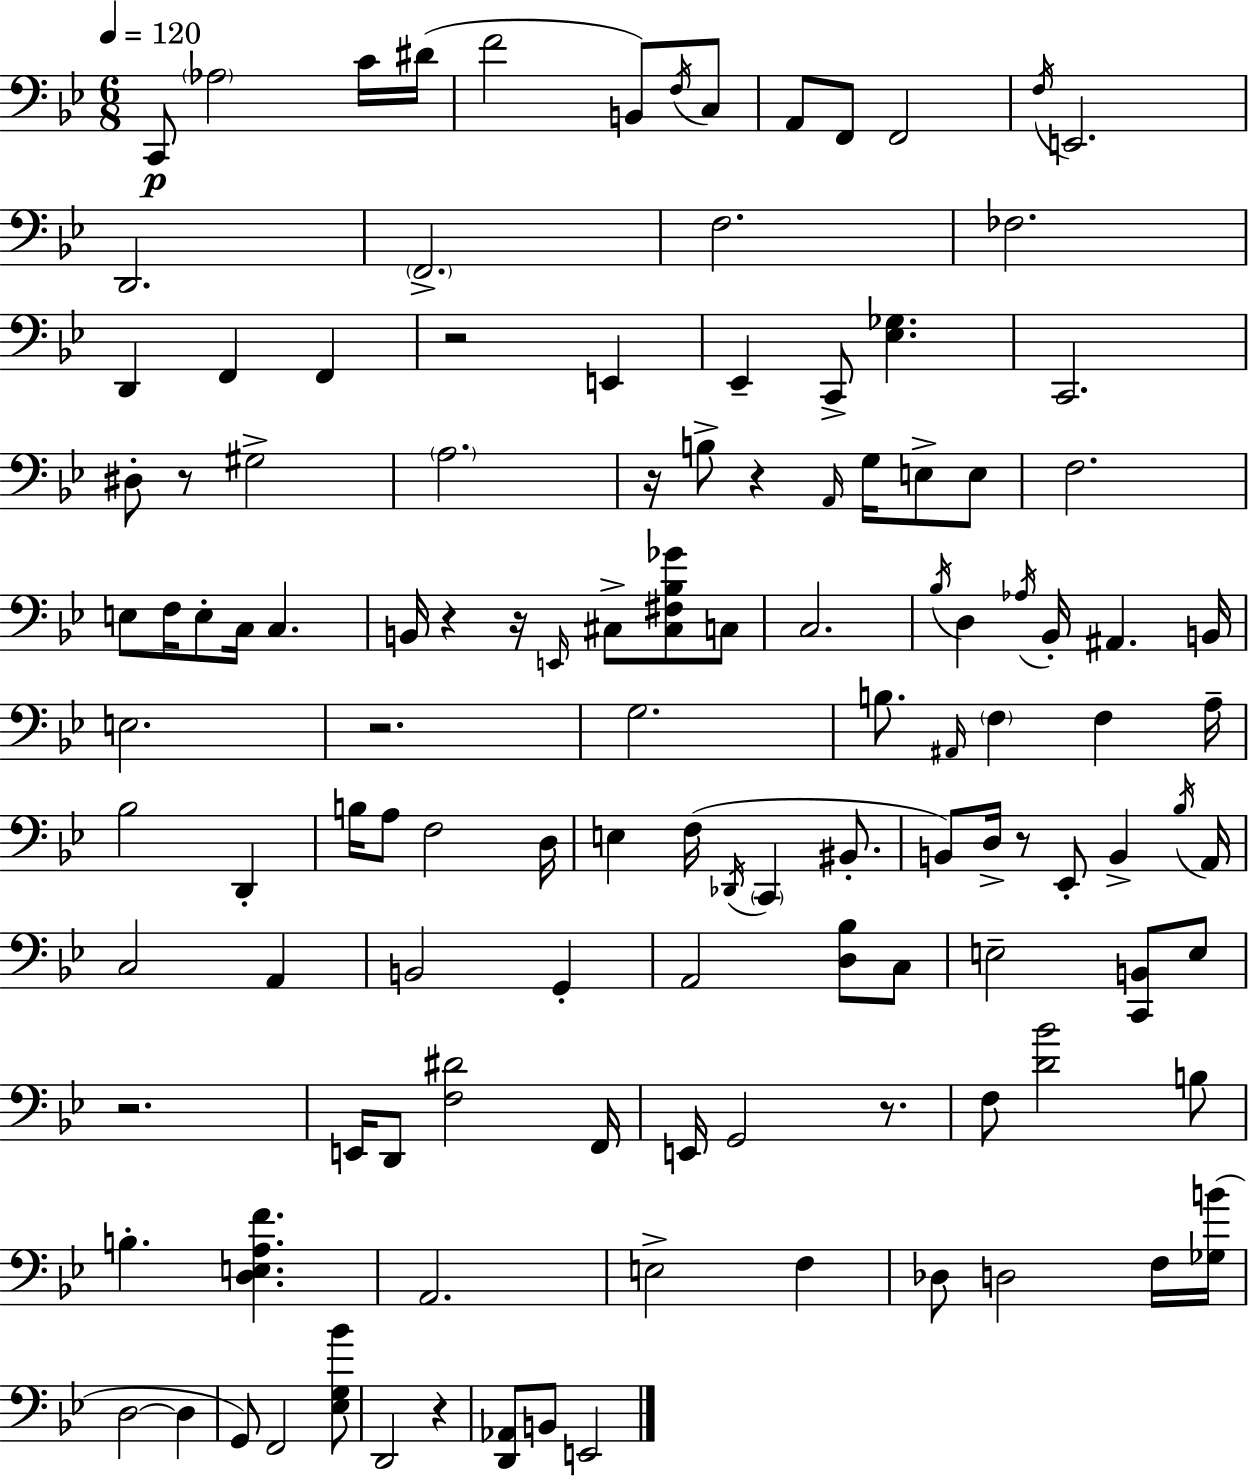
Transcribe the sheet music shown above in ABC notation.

X:1
T:
M:6/8
L:1/8
Q:1/4=120
K:Bb clef=bass
!p!C,, _A,4 C/2 (^D/2 | F4 =B,,) {/F,/2} C, | A,, F,, F,,4 | {/F,/2} =E,,6 |
D,,6 | !accent!F,,6 | F,6 | _F,6 |
D,,2 F,,2 F,,2 | z4 =E,,2 | !tenuto!E,,2 !accent!C,, [E,_G,]3 | C,,6 |
.^D, z !accent!^G,4 | A,6 | z/2 !accent!=B, z2 {A,,/2} G,/2 !accent!=E, =E, | F,6 |
=E, F,/2 .=E, C,/2 C,3 | =B,,/2 z2 z/2 {=E,,/2} !accent!^C, [^C,^F,_B,_G] =C, | C,6 | {/B,/2} D,2 {/_A,/2} .B,,/2 ^A,,3 =B,,/2 |
=E,6 | z6 | G,6 | =B,3/2 {^A,,/2} F,2 F,2 !tenuto!=A,/2 |
B,4 .D,,2 | =B,/2 A, F,4 D,/2 | =E,2 (F,/2 {/_D,,/2} C,,2 .^B,,3/2 | =B,,) !accent!D,/2 z .E,, !accent!=B,,2 {/_B,/2} A,,/2 |
C,4 A,,2 | =B,,4 .G,,2 | A,,4 [D,B,] C, | !tenuto!=E,4 [C,,=B,,] =E, |
z6 | =E,,/2 D,, [F,^D]4 F,,/2 | =E,,/2 G,,4 z3/2 | F, [DB]4 =B, |
.=B,3 [D,=E,A,F]3 | A,,6 | !accent!=E,4 F,2 | _D, =D,4 F,/2 ([_G,=B]/2 |
D,4- D,2 | G,,) F,,4 [E,G,B] | D,,4 z2 | [D,,_A,,] =B,, =E,,4 |]